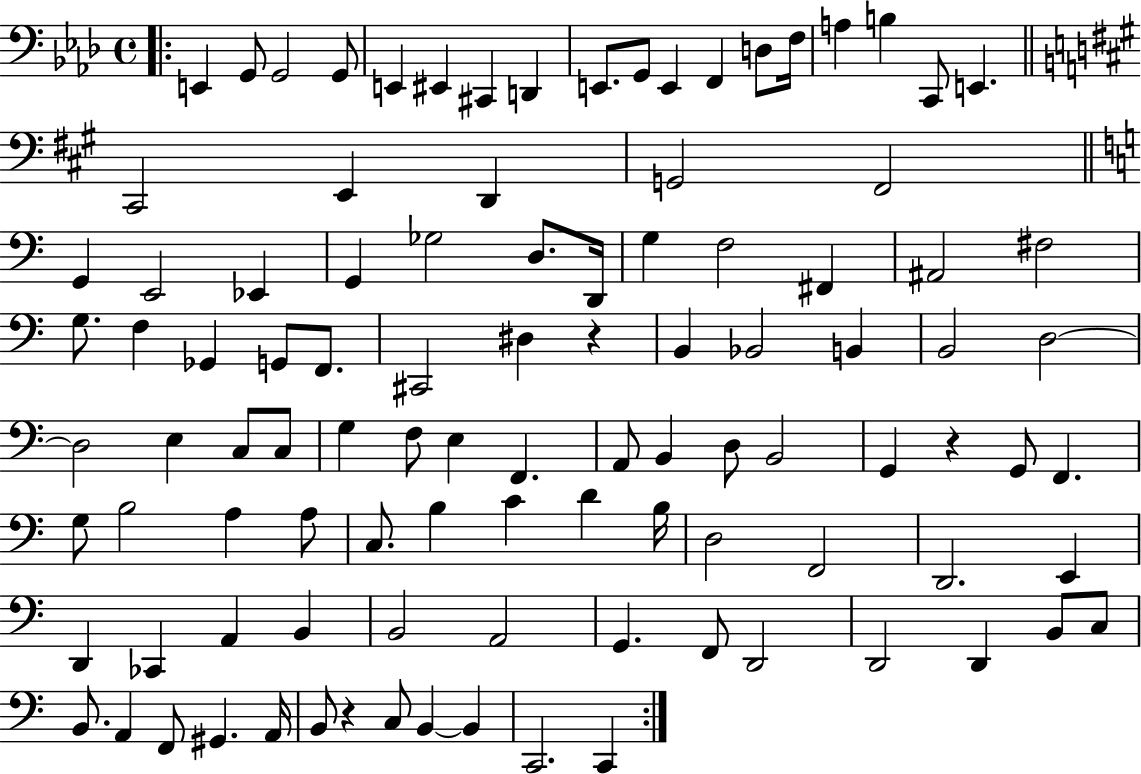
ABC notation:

X:1
T:
M:C
L:1/8
K:Ab clef=bass
|: =E,,2 G,, G,,4 G,, | =E,,2 ^E,,2 ^C,,2 =D,,2 | =E,,3/2 G,, =E,,2 F,,2 =D, F,/2 | =A,2 =B,2 C,, =E,,3 ||
K:A clef=bass
C,,4 E,,2 D,,2 | =G,,4 F,,4 ||
K:Am clef=bass
G,,2 E,,4 _E,,2 | G,,2 _G,4 D,3/2 D,,/2 | G,2 F,4 ^F,,2 | ^A,,4 ^F,4 |
G,3/2 F,2 _G,,2 =G,, F,,3/2 | ^C,,4 ^D,2 z2 | B,,2 _B,,4 =B,,2 | B,,4 D,4- |
D,4 E,2 C, C, | G,2 F, E,2 F,,3 | A,, B,,2 D, B,,4 | G,,2 z2 G,, F,,3 |
G, B,4 A,2 A, | C,3/2 B,2 C2 D2 B,/2 | D,4 F,,4 | D,,6 E,,2 |
D,,2 _C,,2 A,,2 B,,2 | B,,4 A,,4 | G,,3 F,, D,,4 | D,,4 D,,2 B,, C, |
B,,3/2 A,,2 F,, ^G,,3 A,,/2 | B,, z2 C, B,,2- B,,2 | C,,6 C,,2 :|